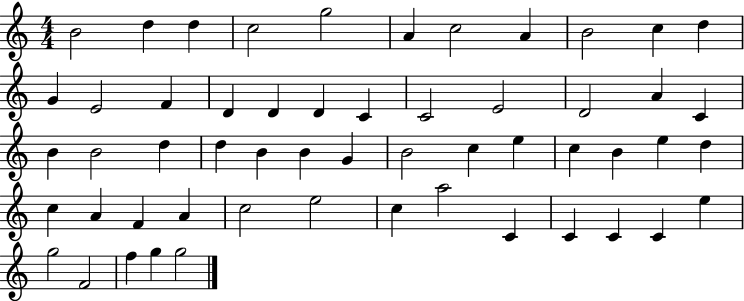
{
  \clef treble
  \numericTimeSignature
  \time 4/4
  \key c \major
  b'2 d''4 d''4 | c''2 g''2 | a'4 c''2 a'4 | b'2 c''4 d''4 | \break g'4 e'2 f'4 | d'4 d'4 d'4 c'4 | c'2 e'2 | d'2 a'4 c'4 | \break b'4 b'2 d''4 | d''4 b'4 b'4 g'4 | b'2 c''4 e''4 | c''4 b'4 e''4 d''4 | \break c''4 a'4 f'4 a'4 | c''2 e''2 | c''4 a''2 c'4 | c'4 c'4 c'4 e''4 | \break g''2 f'2 | f''4 g''4 g''2 | \bar "|."
}